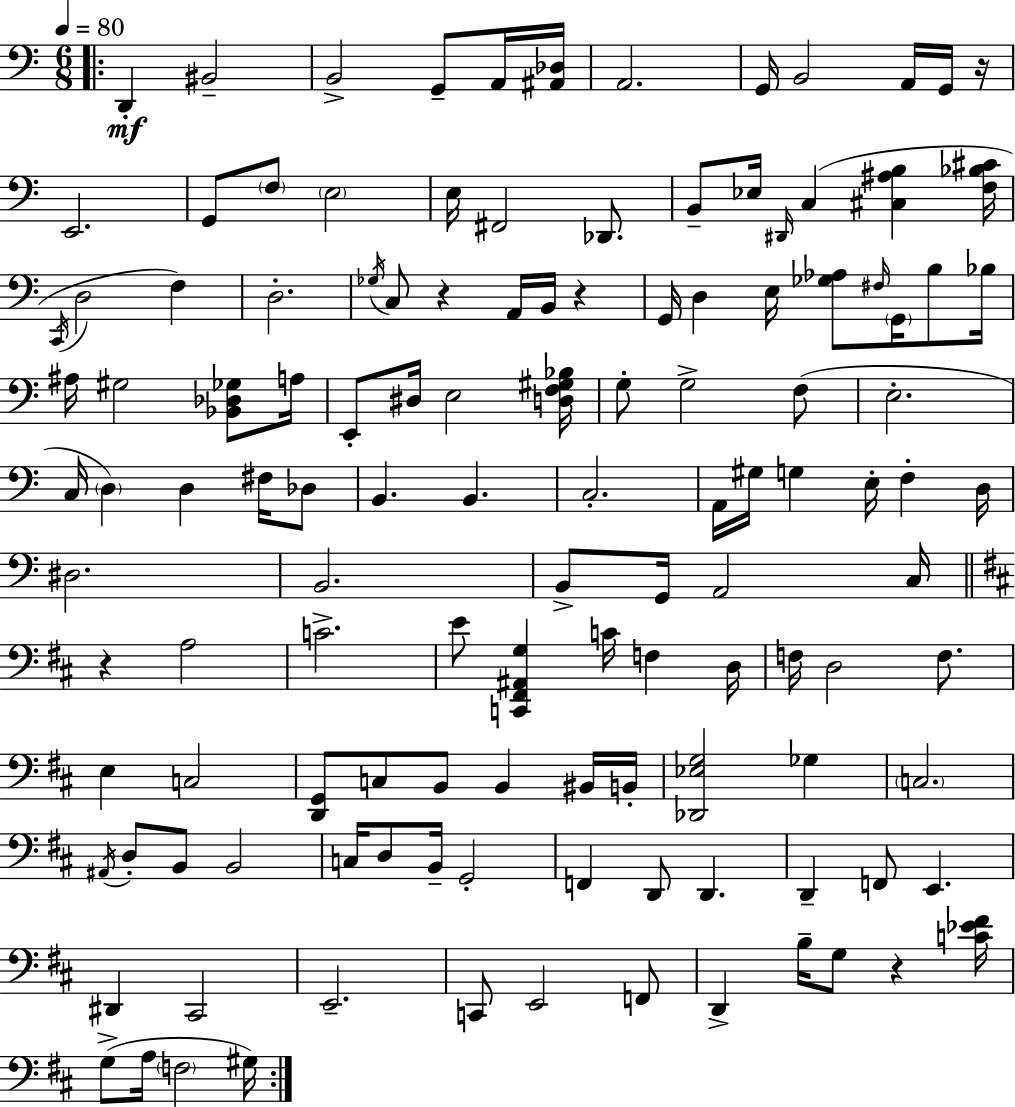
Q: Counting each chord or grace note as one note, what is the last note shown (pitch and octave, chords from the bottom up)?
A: G#3